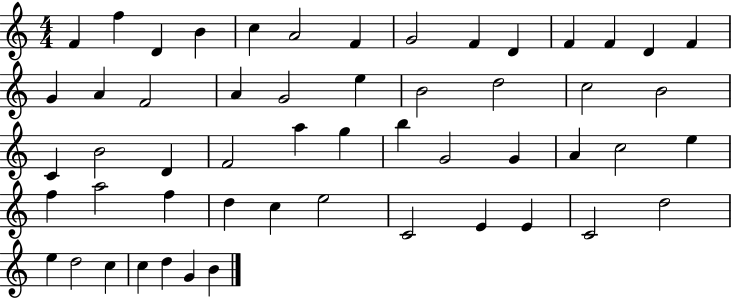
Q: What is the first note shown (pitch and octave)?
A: F4